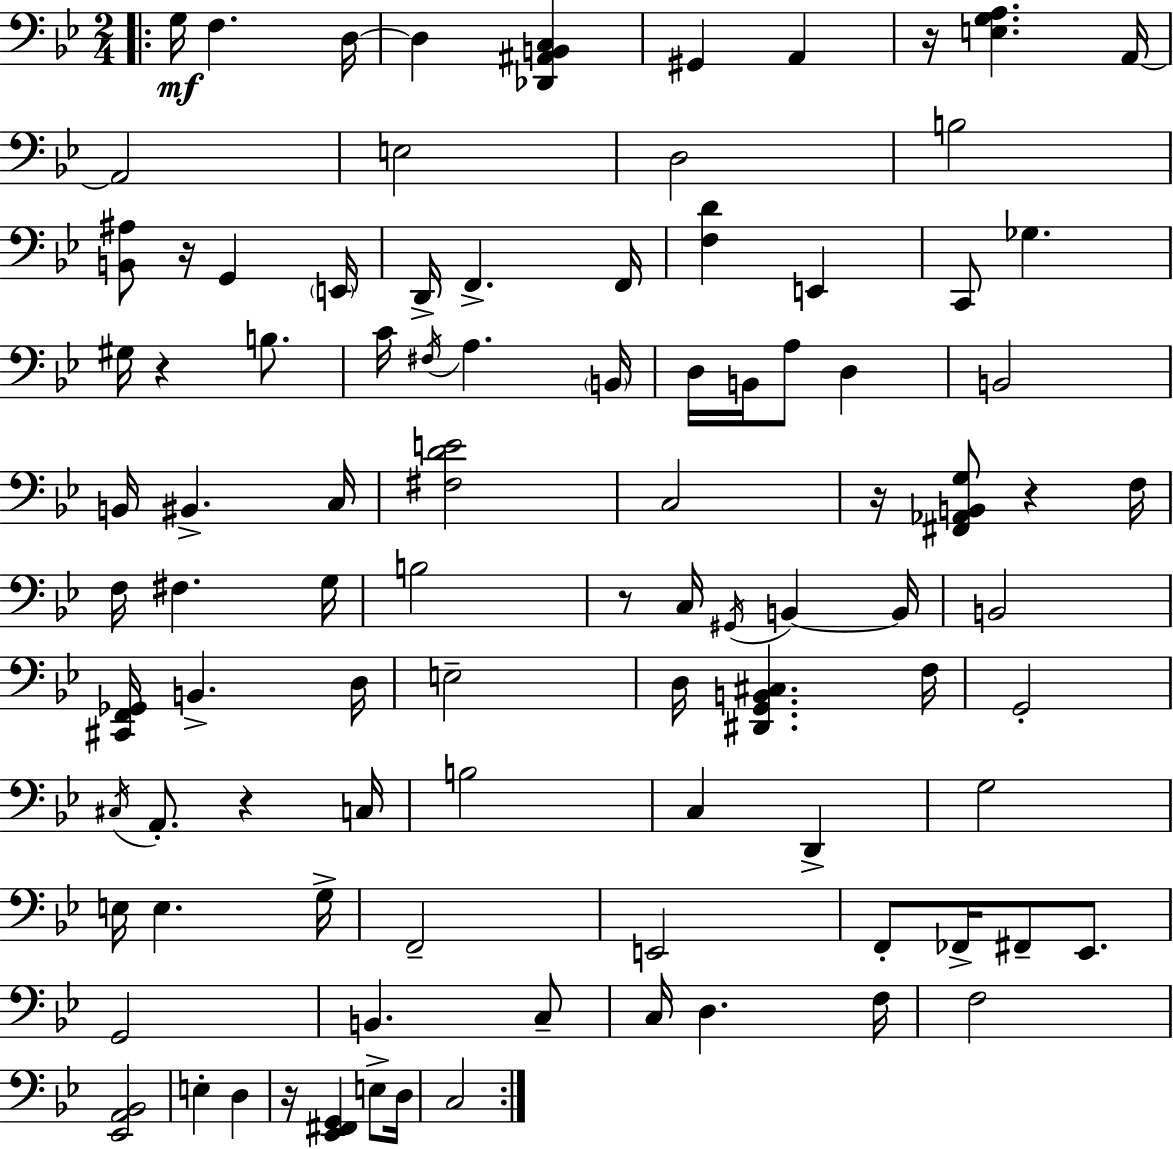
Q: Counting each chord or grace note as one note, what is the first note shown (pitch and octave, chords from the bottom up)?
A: G3